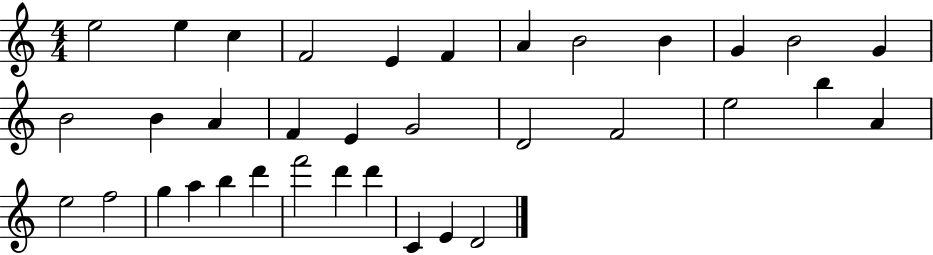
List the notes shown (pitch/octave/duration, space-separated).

E5/h E5/q C5/q F4/h E4/q F4/q A4/q B4/h B4/q G4/q B4/h G4/q B4/h B4/q A4/q F4/q E4/q G4/h D4/h F4/h E5/h B5/q A4/q E5/h F5/h G5/q A5/q B5/q D6/q F6/h D6/q D6/q C4/q E4/q D4/h